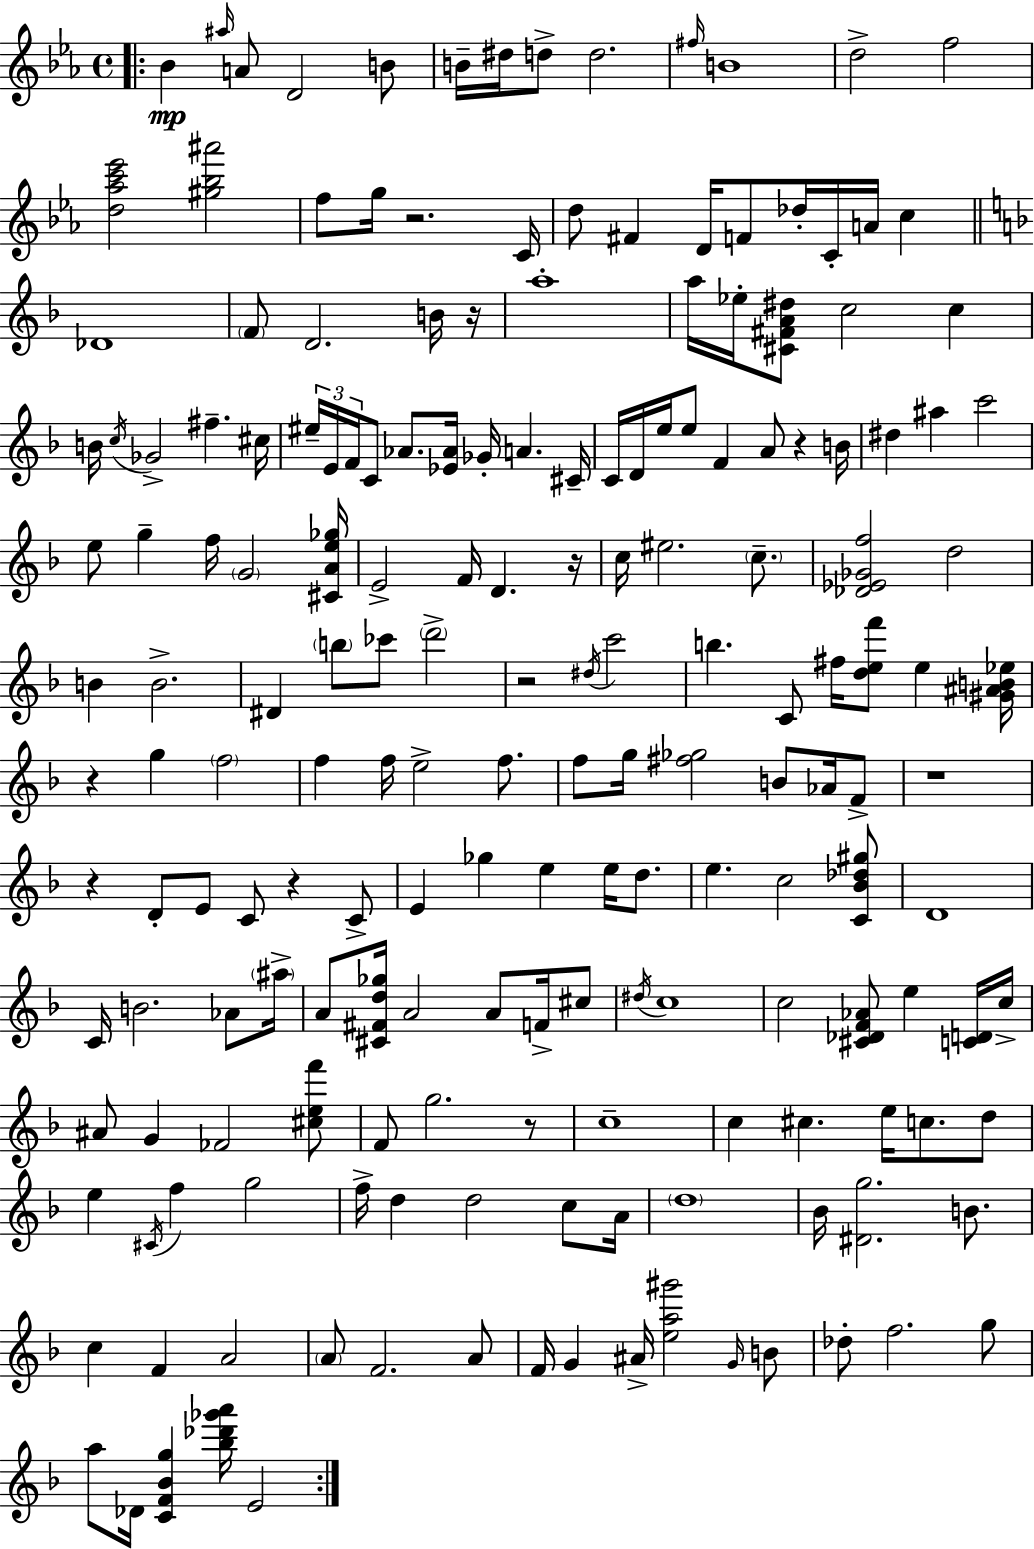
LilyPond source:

{
  \clef treble
  \time 4/4
  \defaultTimeSignature
  \key ees \major
  \repeat volta 2 { \bar ".|:" bes'4\mp \grace { ais''16 } a'8 d'2 b'8 | b'16-- dis''16 d''8-> d''2. | \grace { fis''16 } b'1 | d''2-> f''2 | \break <d'' aes'' c''' ees'''>2 <gis'' bes'' ais'''>2 | f''8 g''16 r2. c'16 | d''8 fis'4 d'16 f'8 des''16-. c'16-. a'16 c''4 | \bar "||" \break \key f \major des'1 | \parenthesize f'8 d'2. b'16 r16 | a''1-. | a''16 ees''16-. <cis' fis' a' dis''>8 c''2 c''4 | \break b'16 \acciaccatura { c''16 } ges'2-> fis''4.-- cis''16 | \tuplet 3/2 { eis''16-- e'16 f'16 } c'8 aes'8. <ees' aes'>16 ges'16-. a'4. cis'16-- | c'16 d'16 e''16 e''8 f'4 a'8 r4 b'16 | dis''4 ais''4 c'''2 | \break e''8 g''4-- f''16 \parenthesize g'2 <cis' a' e'' ges''>16 | e'2-> f'16 d'4. r16 | c''16 eis''2. \parenthesize c''8.-- | <des' ees' ges' f''>2 d''2 | \break b'4 b'2.-> | dis'4 \parenthesize b''8 ces'''8 \parenthesize d'''2-> | r2 \acciaccatura { dis''16 } c'''2 | b''4. c'8 fis''16 <d'' e'' f'''>8 e''4 <gis' ais' b' ees''>16 | \break r4 g''4 \parenthesize f''2 | f''4 f''16 e''2-> f''8. | f''8 g''16 <fis'' ges''>2 b'8 aes'16 f'8-> | r1 | \break r4 d'8-. e'8 c'8 r4 c'8-> | e'4 ges''4 e''4 e''16 d''8. | e''4. c''2 <c' bes' des'' gis''>8 | d'1 | \break c'16 b'2. aes'8 \parenthesize ais''16-> | a'8 <cis' fis' d'' ges''>16 a'2 a'8 f'16-> cis''8 | \acciaccatura { dis''16 } c''1 | c''2 <cis' des' f' aes'>8 e''4 <c' d'>16 c''16-> | \break ais'8 g'4 fes'2 <cis'' e'' f'''>8 | f'8 g''2. r8 | c''1-- | c''4 cis''4. e''16 c''8. d''8 | \break e''4 \acciaccatura { cis'16 } f''4 g''2 | f''16-> d''4 d''2 c''8 a'16 | \parenthesize d''1 | bes'16 <dis' g''>2. b'8. | \break c''4 f'4 a'2 | \parenthesize a'8 f'2. a'8 | f'16 g'4 ais'16-> <e'' a'' gis'''>2 \grace { g'16 } b'8 | des''8-. f''2. g''8 | \break a''8 des'16 <c' f' bes' g''>4 <bes'' des''' ges''' a'''>16 e'2 | }
}